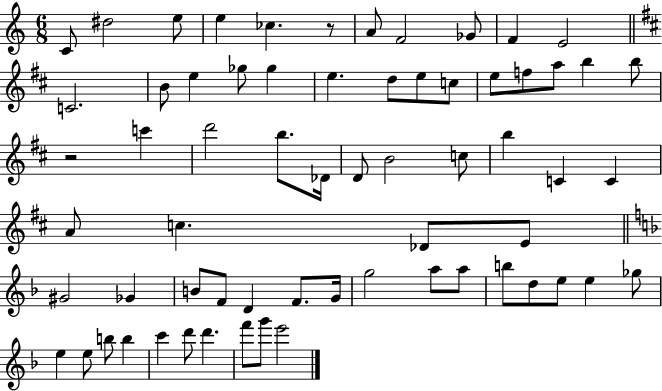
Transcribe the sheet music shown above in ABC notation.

X:1
T:
M:6/8
L:1/8
K:C
C ^d4 e | e2 _c3 z | A F4 _G | F2 E4 ||
K:Bm
=C6 | B e2 _g _g2 | e3 d e =c | e =f a b2 b |
z4 =c'2 | d'4 b3/2 _D/2 | D B4 =c | b2 =C2 =C2 |
A =c3 _D E ||
K:F
^G4 _G2 | =B F D2 F3/2 G/2 | g4 a a | =b d e e2 _g |
e2 e =b =b2 | c'2 d' d'3 | f' g' e'4 |]